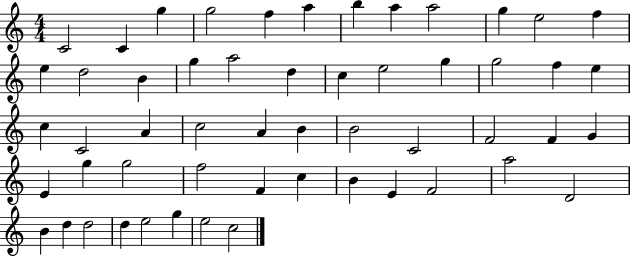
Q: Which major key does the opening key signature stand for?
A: C major